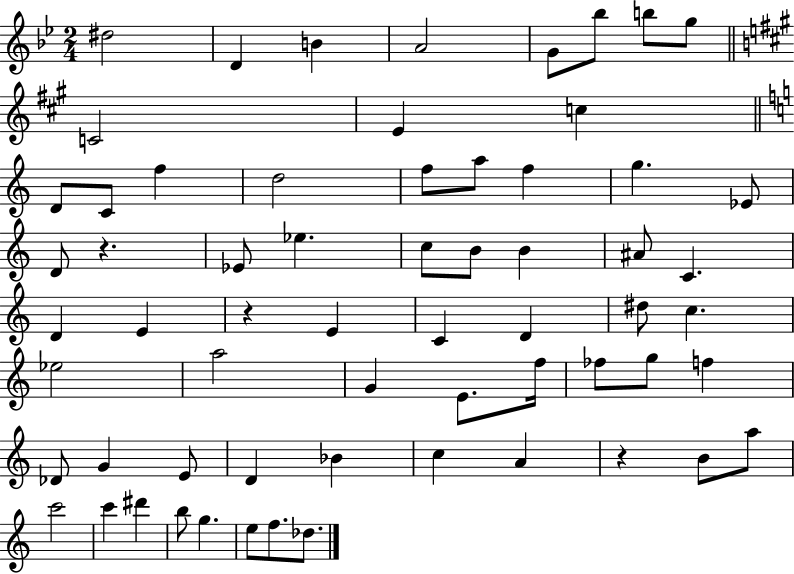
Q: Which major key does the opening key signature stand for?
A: Bb major